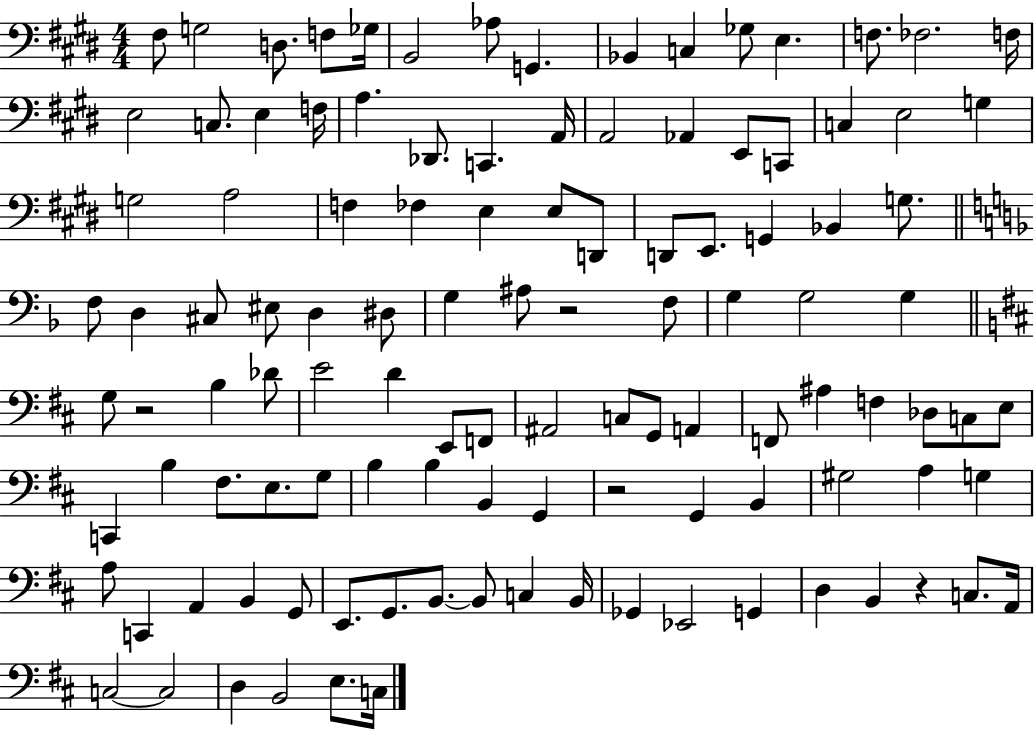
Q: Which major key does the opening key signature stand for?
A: E major